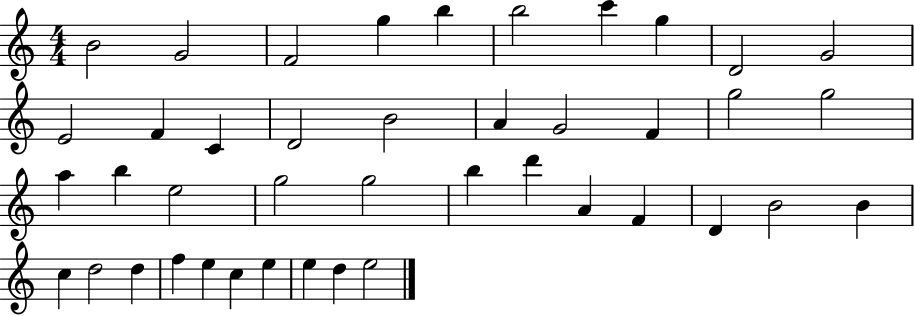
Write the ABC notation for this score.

X:1
T:
M:4/4
L:1/8
K:C
B4 G4 | F4 g2 b2 | b4 c'2 g2 | D4 G4 |
E4 F2 C2 | D4 B4 | A2 G4 F2 | g4 g4 |
a2 b2 e4 | g4 g4 | b2 d'2 A2 F2 | D2 B4 B2 |
c2 d4 d2 | f2 e2 c2 e2 | e2 d2 e4 |]